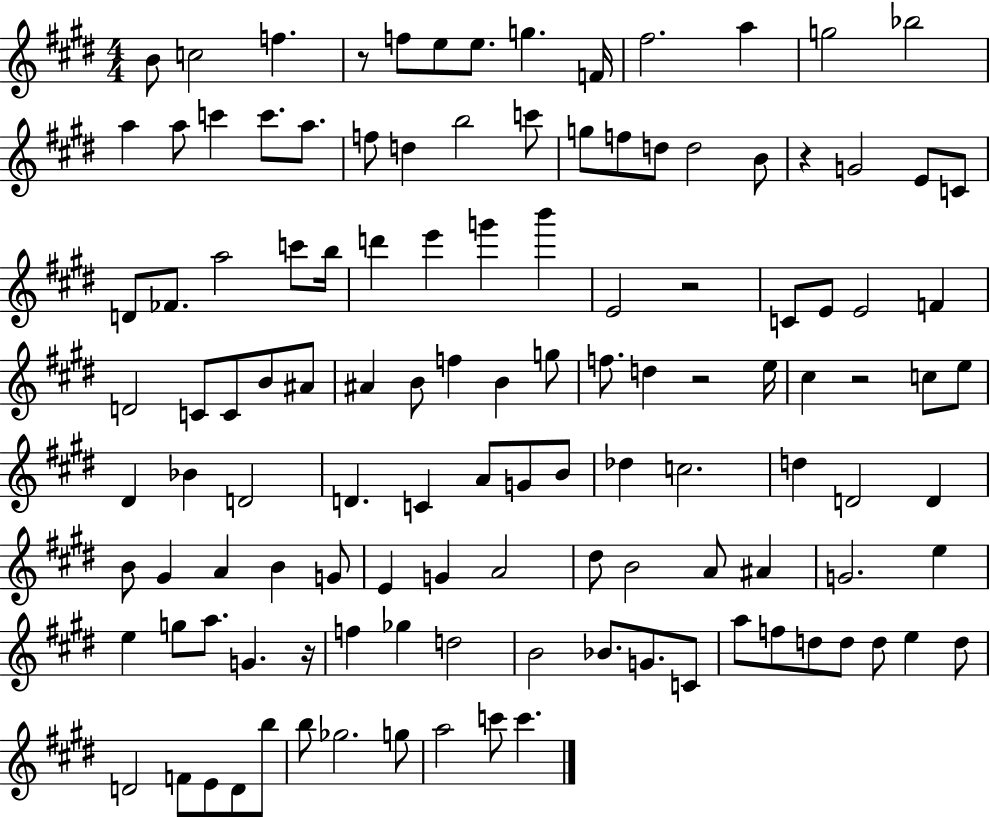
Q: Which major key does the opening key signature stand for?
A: E major